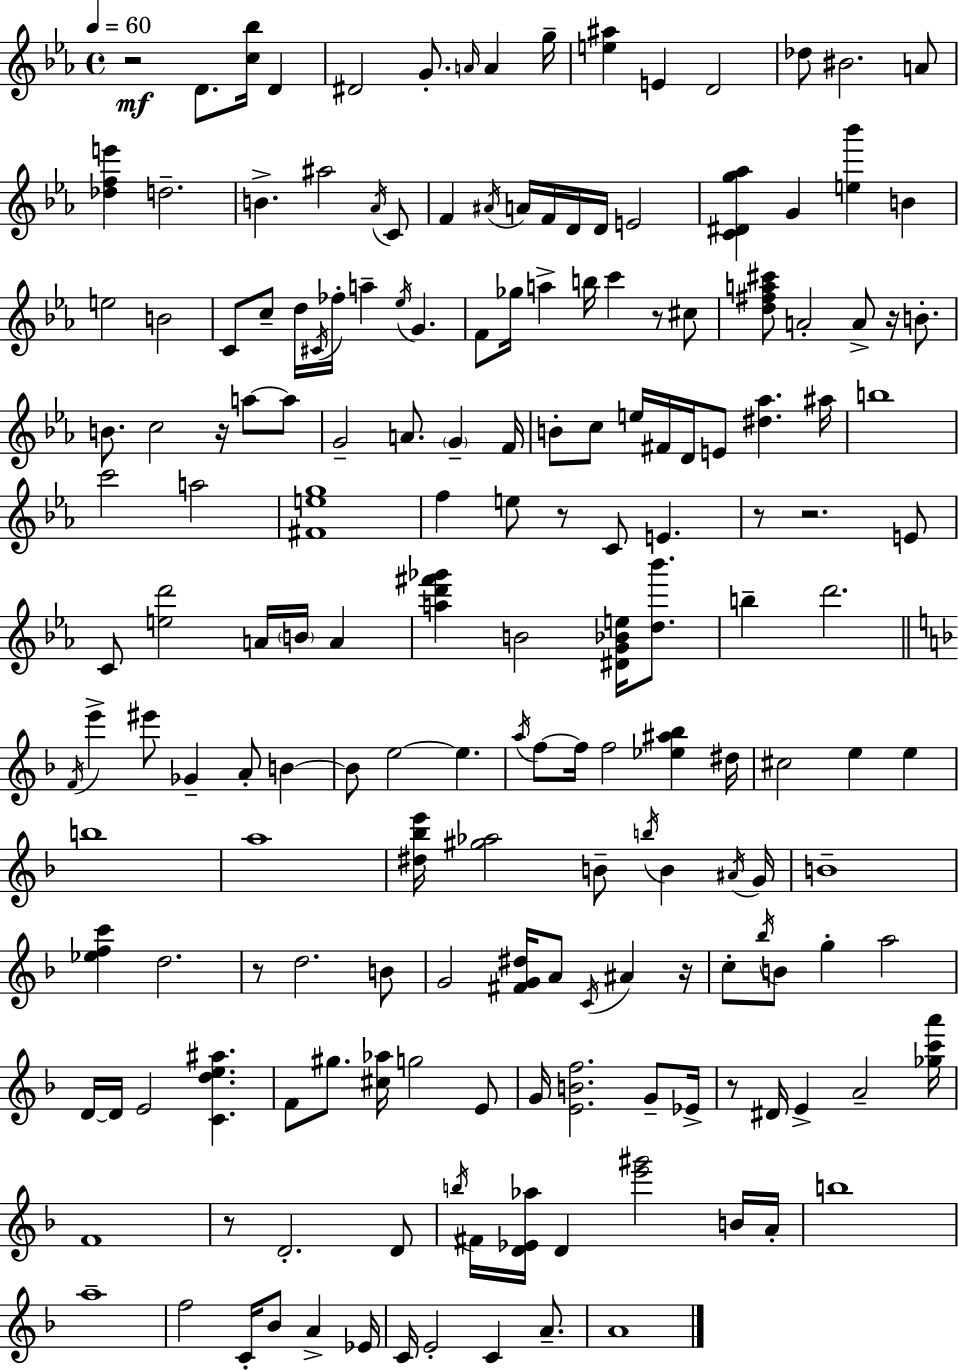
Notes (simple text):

R/h D4/e. [C5,Bb5]/s D4/q D#4/h G4/e. {A4/s} A4/q G5/s [E5,A#5]/q E4/q D4/h Db5/e B#4/h. A4/e [Db5,F5,E6]/q D5/h. B4/q. A#5/h {Ab4/s} C4/e F4/q {A#4/s} A4/s F4/s D4/s D4/s E4/h [C4,D#4,G5,Ab5]/q G4/q [E5,Bb6]/q B4/q E5/h B4/h C4/e C5/e D5/s {C#4/s} Fb5/s A5/q {Eb5/s} G4/q. F4/e Gb5/s A5/q B5/s C6/q R/e C#5/e [D5,F#5,A5,C#6]/e A4/h A4/e R/s B4/e. B4/e. C5/h R/s A5/e A5/e G4/h A4/e. G4/q F4/s B4/e C5/e E5/s F#4/s D4/s E4/e [D#5,Ab5]/q. A#5/s B5/w C6/h A5/h [F#4,E5,G5]/w F5/q E5/e R/e C4/e E4/q. R/e R/h. E4/e C4/e [E5,D6]/h A4/s B4/s A4/q [A5,D6,F#6,Gb6]/q B4/h [D#4,G4,Bb4,E5]/s [D5,Bb6]/e. B5/q D6/h. {F4/s} E6/q E#6/e Gb4/q A4/e B4/q B4/e E5/h E5/q. {A5/s} F5/e F5/s F5/h [Eb5,A#5,Bb5]/q D#5/s C#5/h E5/q E5/q B5/w A5/w [D#5,Bb5,E6]/s [G#5,Ab5]/h B4/e {B5/s} B4/q {A#4/s} G4/s B4/w [Eb5,F5,C6]/q D5/h. R/e D5/h. B4/e G4/h [F#4,G4,D#5]/s A4/e {C4/s} A#4/q R/s C5/e {Bb5/s} B4/e G5/q A5/h D4/s D4/s E4/h [C4,D5,E5,A#5]/q. F4/e G#5/e. [C#5,Ab5]/s G5/h E4/e G4/s [E4,B4,F5]/h. G4/e Eb4/s R/e D#4/s E4/q A4/h [Gb5,C6,A6]/s F4/w R/e D4/h. D4/e {B5/s} F#4/s [D4,Eb4,Ab5]/s D4/q [E6,G#6]/h B4/s A4/s B5/w A5/w F5/h C4/s Bb4/e A4/q Eb4/s C4/s E4/h C4/q A4/e. A4/w